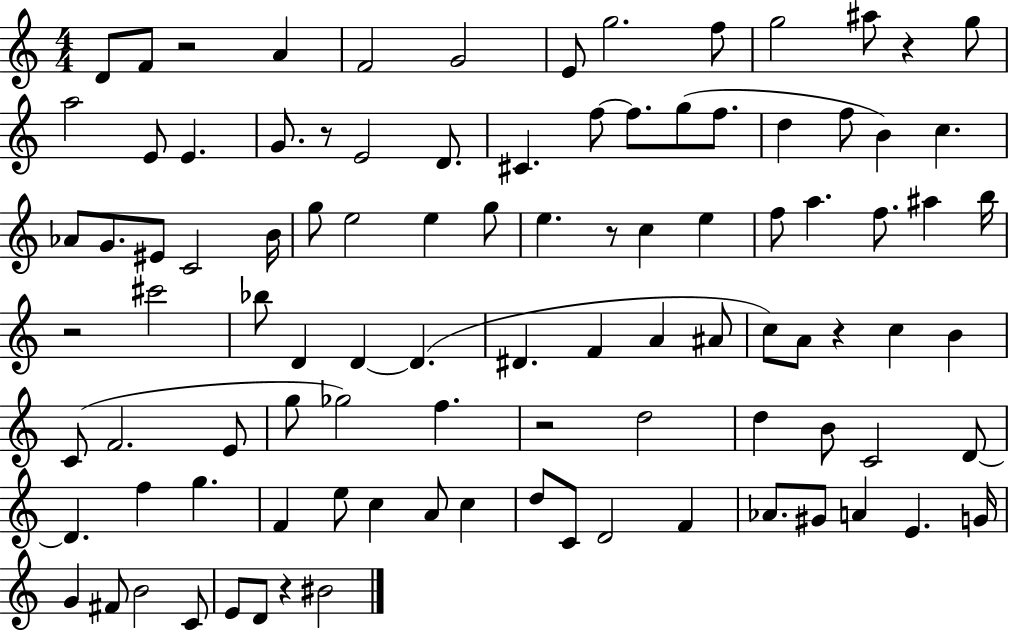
D4/e F4/e R/h A4/q F4/h G4/h E4/e G5/h. F5/e G5/h A#5/e R/q G5/e A5/h E4/e E4/q. G4/e. R/e E4/h D4/e. C#4/q. F5/e F5/e. G5/e F5/e. D5/q F5/e B4/q C5/q. Ab4/e G4/e. E#4/e C4/h B4/s G5/e E5/h E5/q G5/e E5/q. R/e C5/q E5/q F5/e A5/q. F5/e. A#5/q B5/s R/h C#6/h Bb5/e D4/q D4/q D4/q. D#4/q. F4/q A4/q A#4/e C5/e A4/e R/q C5/q B4/q C4/e F4/h. E4/e G5/e Gb5/h F5/q. R/h D5/h D5/q B4/e C4/h D4/e D4/q. F5/q G5/q. F4/q E5/e C5/q A4/e C5/q D5/e C4/e D4/h F4/q Ab4/e. G#4/e A4/q E4/q. G4/s G4/q F#4/e B4/h C4/e E4/e D4/e R/q B#4/h